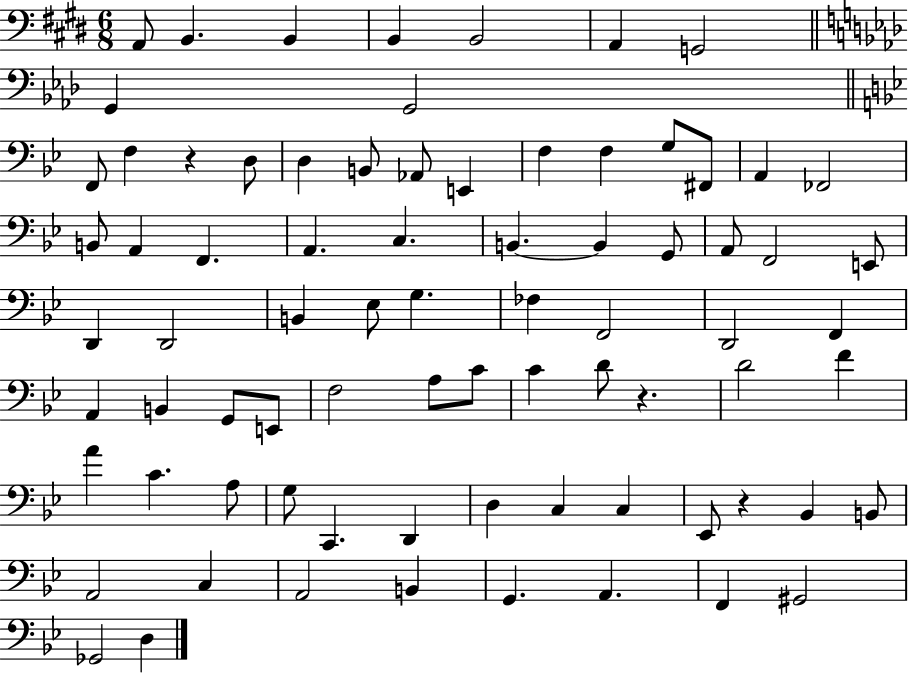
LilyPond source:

{
  \clef bass
  \numericTimeSignature
  \time 6/8
  \key e \major
  a,8 b,4. b,4 | b,4 b,2 | a,4 g,2 | \bar "||" \break \key f \minor g,4 g,2 | \bar "||" \break \key bes \major f,8 f4 r4 d8 | d4 b,8 aes,8 e,4 | f4 f4 g8 fis,8 | a,4 fes,2 | \break b,8 a,4 f,4. | a,4. c4. | b,4.~ b,4 g,8 | a,8 f,2 e,8 | \break d,4 d,2 | b,4 ees8 g4. | fes4 f,2 | d,2 f,4 | \break a,4 b,4 g,8 e,8 | f2 a8 c'8 | c'4 d'8 r4. | d'2 f'4 | \break a'4 c'4. a8 | g8 c,4. d,4 | d4 c4 c4 | ees,8 r4 bes,4 b,8 | \break a,2 c4 | a,2 b,4 | g,4. a,4. | f,4 gis,2 | \break ges,2 d4 | \bar "|."
}